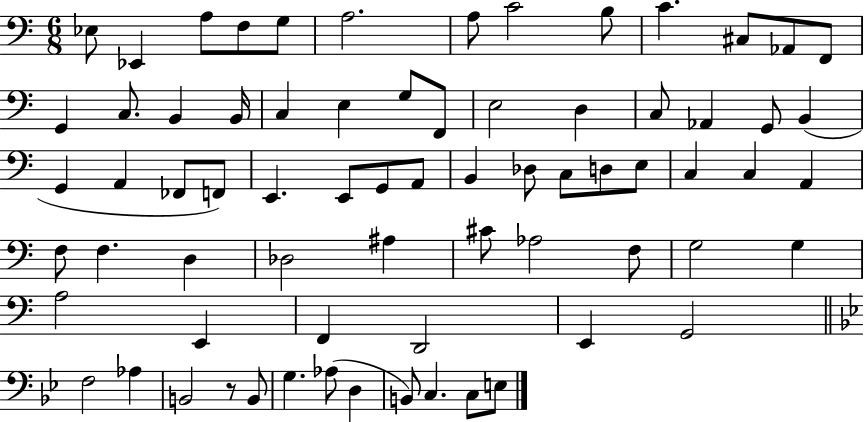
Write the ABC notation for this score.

X:1
T:
M:6/8
L:1/8
K:C clef=bass
_E, _E,,2 A, F, G, | A,6 | A, C4 B, | C3 ^C, _A,, F,, |
G,,2 C,3/2 B,,2 B,,/2 | C,2 E,2 G, F,, | E,4 D,2 | C, _A,,2 G,, (B,,2 |
G,,2 A,,2 _F,, =F,,) | E,,3 E,, G,, A,, | B,,2 _D, C, =D, E, | C,2 C,2 A,,2 |
F, F,3 D,2 | _D,4 ^A,2 | ^C _A,4 F, | G,4 G,2 |
A,4 E,,2 | F,,2 D,,4 | E,,2 G,,4 ||
K:Bb clef=bass
F,4 _A,2 | =B,,4 z =B,, | G,3 (_A, D,2 | =B,,) C,3 C, =E, |]